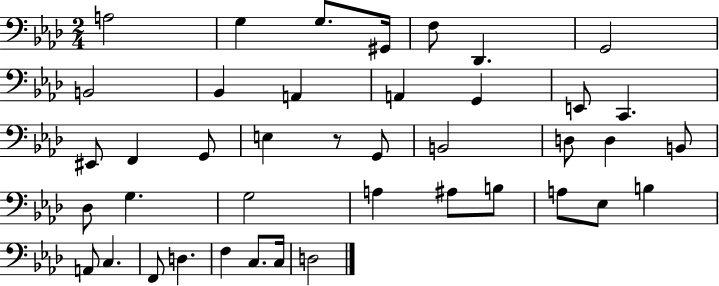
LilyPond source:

{
  \clef bass
  \numericTimeSignature
  \time 2/4
  \key aes \major
  a2 | g4 g8. gis,16 | f8 des,4. | g,2 | \break b,2 | bes,4 a,4 | a,4 g,4 | e,8 c,4. | \break eis,8 f,4 g,8 | e4 r8 g,8 | b,2 | d8 d4 b,8 | \break des8 g4. | g2 | a4 ais8 b8 | a8 ees8 b4 | \break a,8 c4. | f,8 d4. | f4 c8. c16 | d2 | \break \bar "|."
}